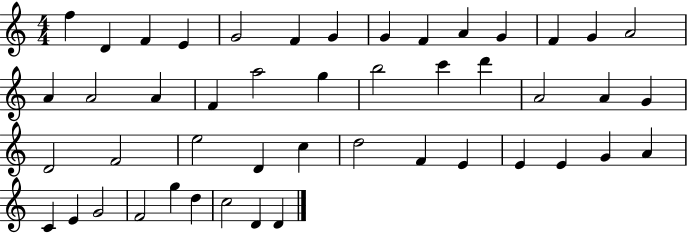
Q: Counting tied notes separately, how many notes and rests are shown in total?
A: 47